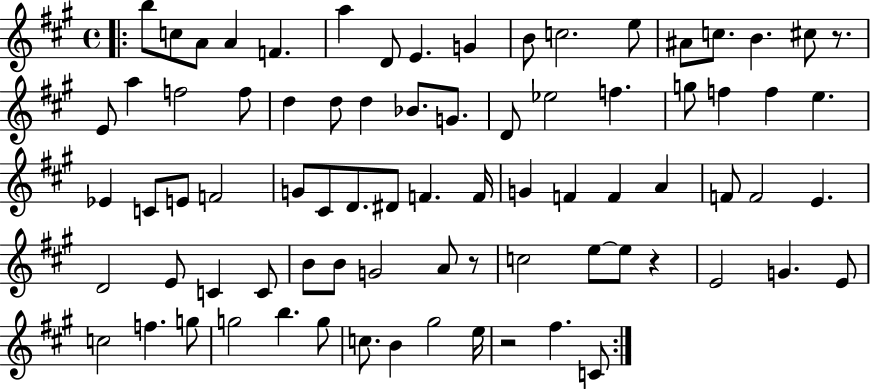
B5/e C5/e A4/e A4/q F4/q. A5/q D4/e E4/q. G4/q B4/e C5/h. E5/e A#4/e C5/e. B4/q. C#5/e R/e. E4/e A5/q F5/h F5/e D5/q D5/e D5/q Bb4/e. G4/e. D4/e Eb5/h F5/q. G5/e F5/q F5/q E5/q. Eb4/q C4/e E4/e F4/h G4/e C#4/e D4/e. D#4/e F4/q. F4/s G4/q F4/q F4/q A4/q F4/e F4/h E4/q. D4/h E4/e C4/q C4/e B4/e B4/e G4/h A4/e R/e C5/h E5/e E5/e R/q E4/h G4/q. E4/e C5/h F5/q. G5/e G5/h B5/q. G5/e C5/e. B4/q G#5/h E5/s R/h F#5/q. C4/e